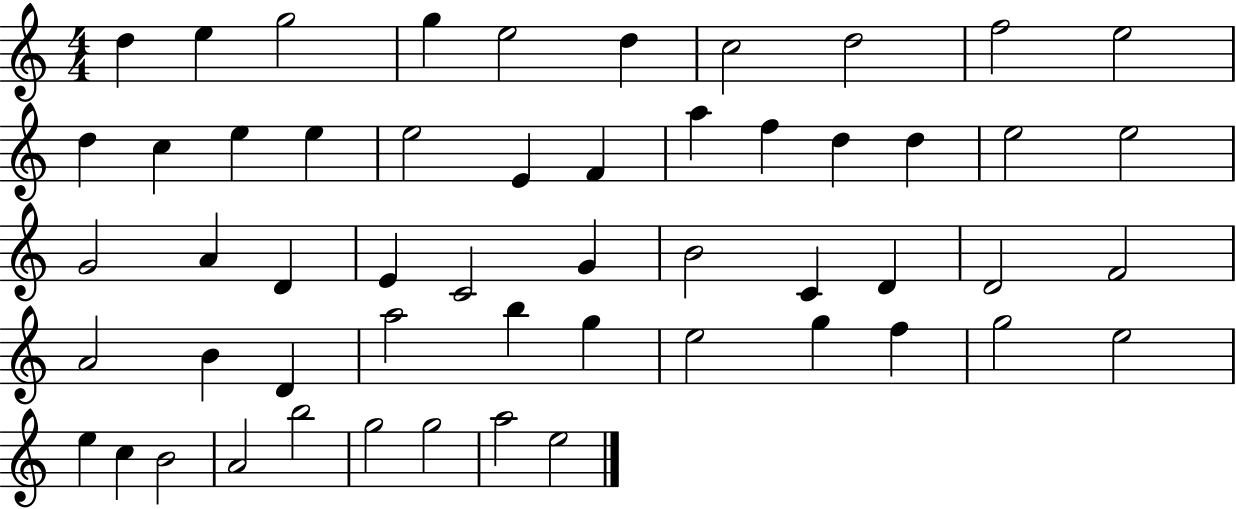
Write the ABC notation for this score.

X:1
T:
M:4/4
L:1/8
K:C
d2 e2 g4 | g2 e4 d2 | c4 d4 | f4 e4 |
d2 c2 e2 e2 | e4 E2 F2 | a2 f2 d2 d2 | e4 e4 |
G4 A2 D2 | E2 C4 G2 | B4 C2 D2 | D4 F4 |
A4 B2 D2 | a4 b2 g2 | e4 g2 f2 | g4 e4 |
e2 c2 B4 | A4 b4 | g4 g4 | a4 e4 |]